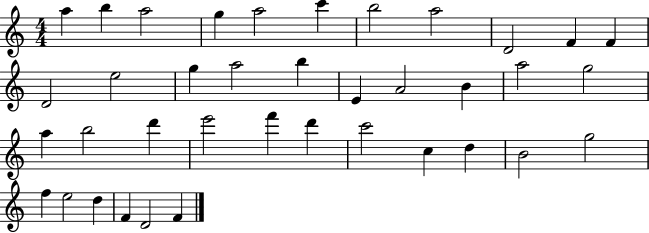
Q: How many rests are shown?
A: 0